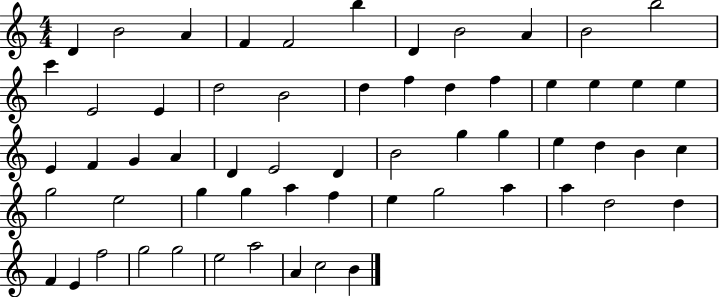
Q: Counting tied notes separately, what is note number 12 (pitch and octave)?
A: C6